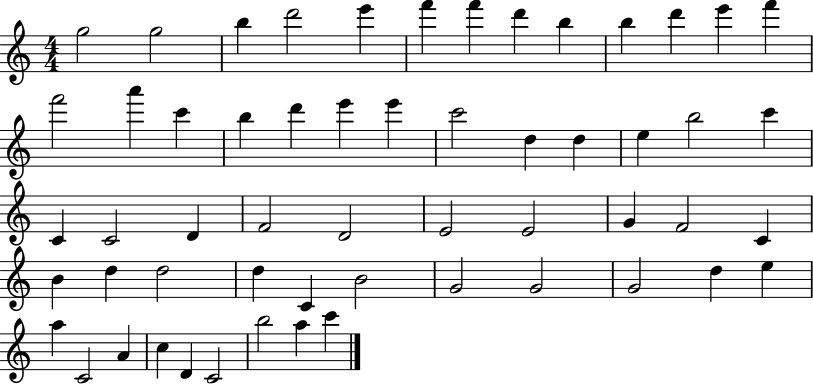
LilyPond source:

{
  \clef treble
  \numericTimeSignature
  \time 4/4
  \key c \major
  g''2 g''2 | b''4 d'''2 e'''4 | f'''4 f'''4 d'''4 b''4 | b''4 d'''4 e'''4 f'''4 | \break f'''2 a'''4 c'''4 | b''4 d'''4 e'''4 e'''4 | c'''2 d''4 d''4 | e''4 b''2 c'''4 | \break c'4 c'2 d'4 | f'2 d'2 | e'2 e'2 | g'4 f'2 c'4 | \break b'4 d''4 d''2 | d''4 c'4 b'2 | g'2 g'2 | g'2 d''4 e''4 | \break a''4 c'2 a'4 | c''4 d'4 c'2 | b''2 a''4 c'''4 | \bar "|."
}